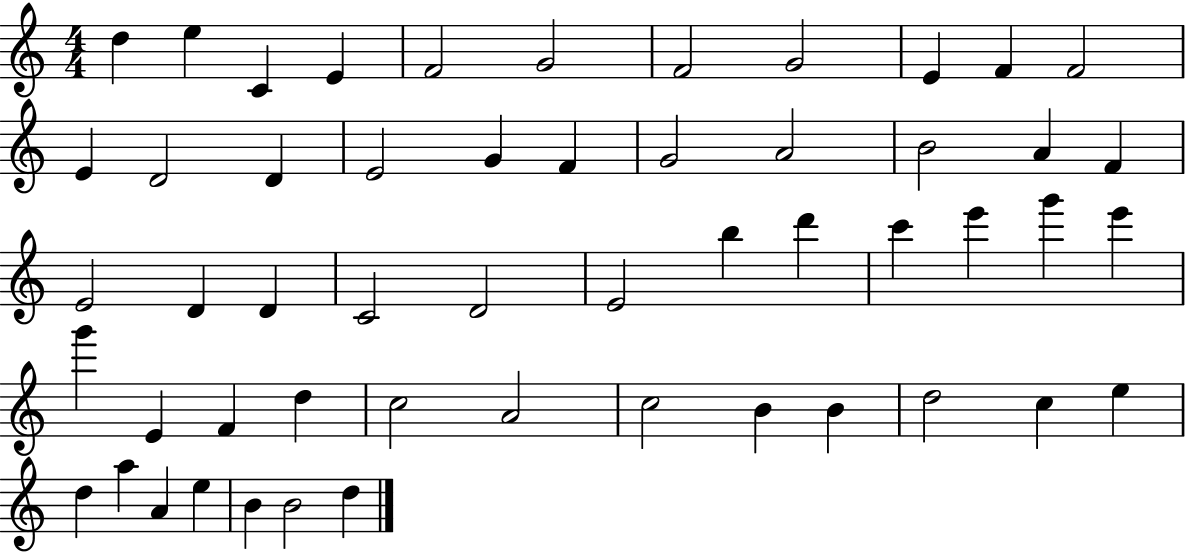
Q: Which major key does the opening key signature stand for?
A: C major